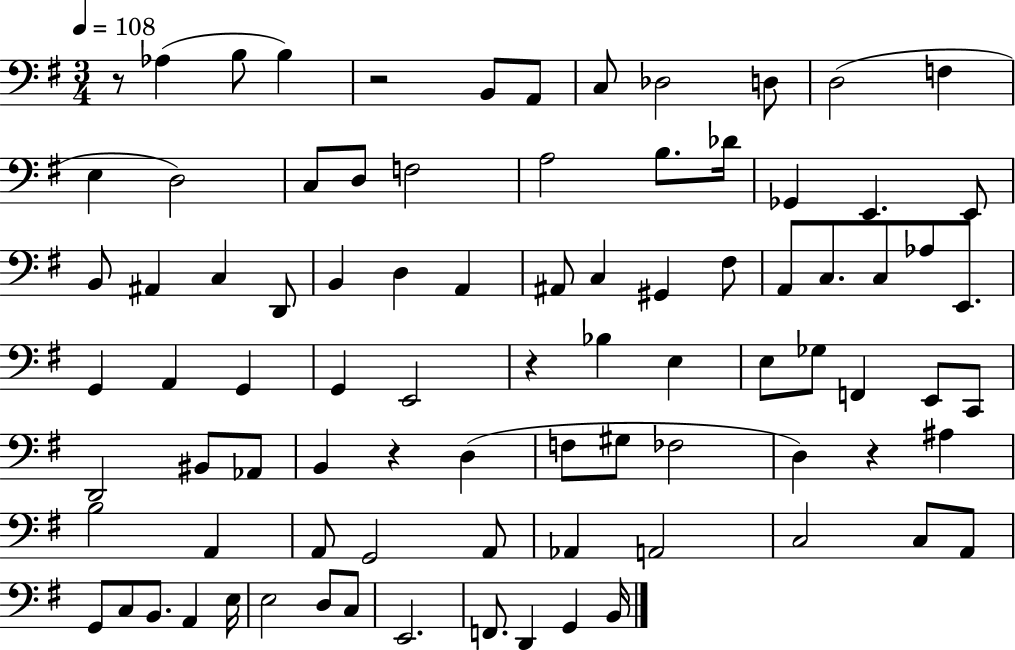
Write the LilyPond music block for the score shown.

{
  \clef bass
  \numericTimeSignature
  \time 3/4
  \key g \major
  \tempo 4 = 108
  r8 aes4( b8 b4) | r2 b,8 a,8 | c8 des2 d8 | d2( f4 | \break e4 d2) | c8 d8 f2 | a2 b8. des'16 | ges,4 e,4. e,8 | \break b,8 ais,4 c4 d,8 | b,4 d4 a,4 | ais,8 c4 gis,4 fis8 | a,8 c8. c8 aes8 e,8. | \break g,4 a,4 g,4 | g,4 e,2 | r4 bes4 e4 | e8 ges8 f,4 e,8 c,8 | \break d,2 bis,8 aes,8 | b,4 r4 d4( | f8 gis8 fes2 | d4) r4 ais4 | \break b2 a,4 | a,8 g,2 a,8 | aes,4 a,2 | c2 c8 a,8 | \break g,8 c8 b,8. a,4 e16 | e2 d8 c8 | e,2. | f,8. d,4 g,4 b,16 | \break \bar "|."
}